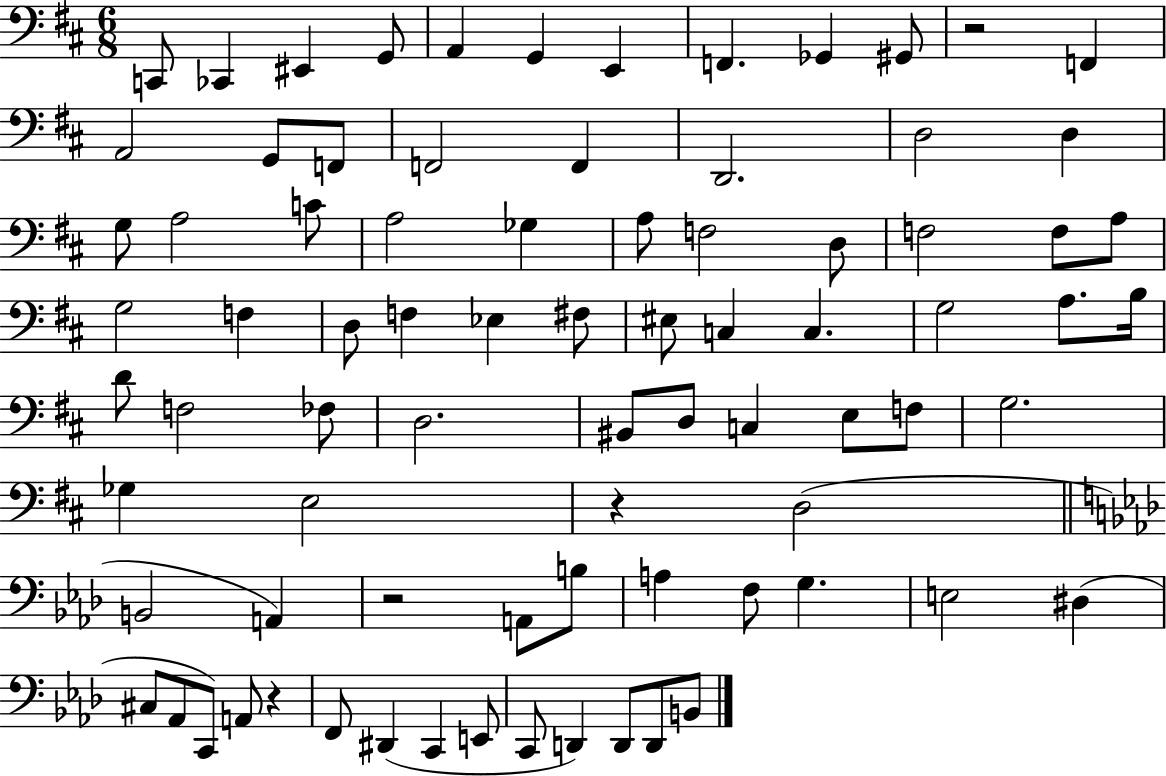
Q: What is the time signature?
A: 6/8